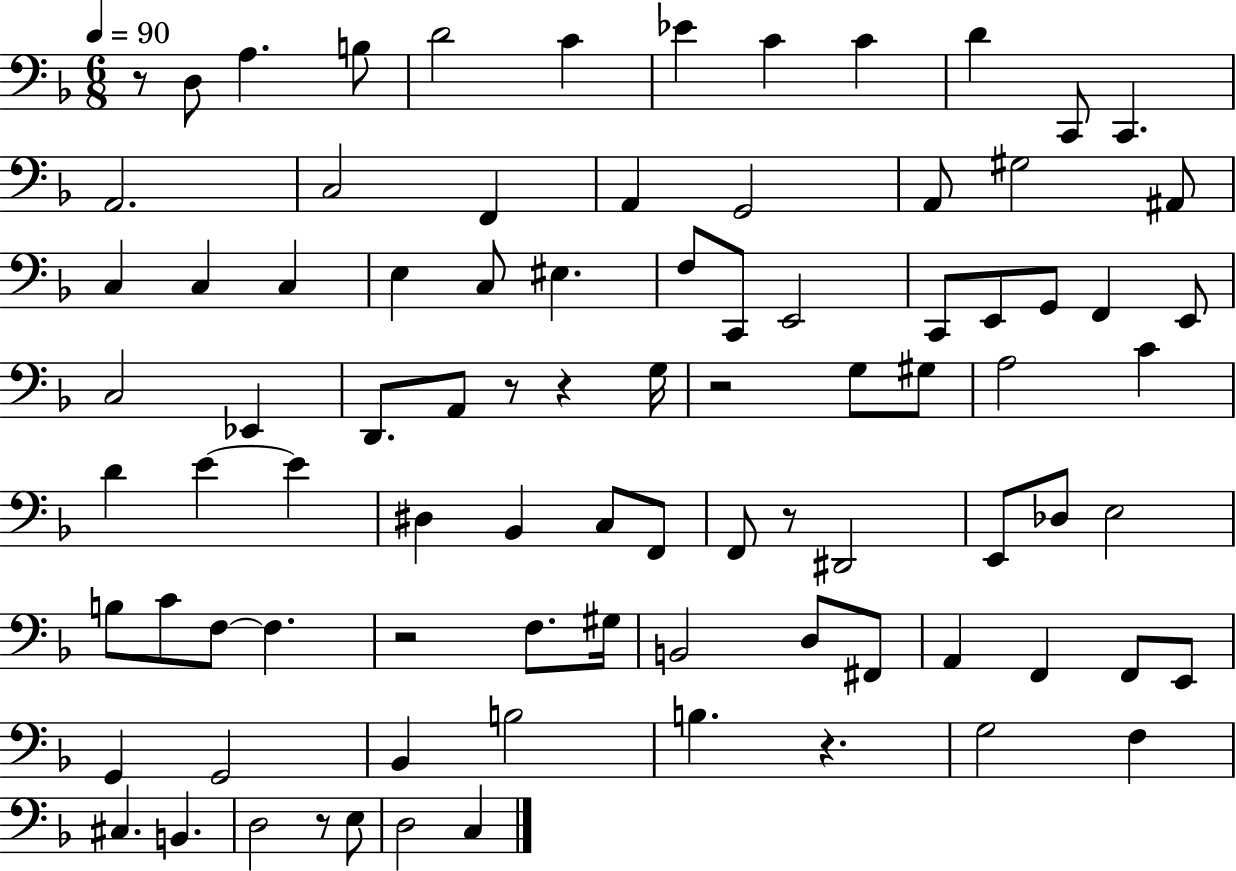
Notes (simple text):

R/e D3/e A3/q. B3/e D4/h C4/q Eb4/q C4/q C4/q D4/q C2/e C2/q. A2/h. C3/h F2/q A2/q G2/h A2/e G#3/h A#2/e C3/q C3/q C3/q E3/q C3/e E#3/q. F3/e C2/e E2/h C2/e E2/e G2/e F2/q E2/e C3/h Eb2/q D2/e. A2/e R/e R/q G3/s R/h G3/e G#3/e A3/h C4/q D4/q E4/q E4/q D#3/q Bb2/q C3/e F2/e F2/e R/e D#2/h E2/e Db3/e E3/h B3/e C4/e F3/e F3/q. R/h F3/e. G#3/s B2/h D3/e F#2/e A2/q F2/q F2/e E2/e G2/q G2/h Bb2/q B3/h B3/q. R/q. G3/h F3/q C#3/q. B2/q. D3/h R/e E3/e D3/h C3/q